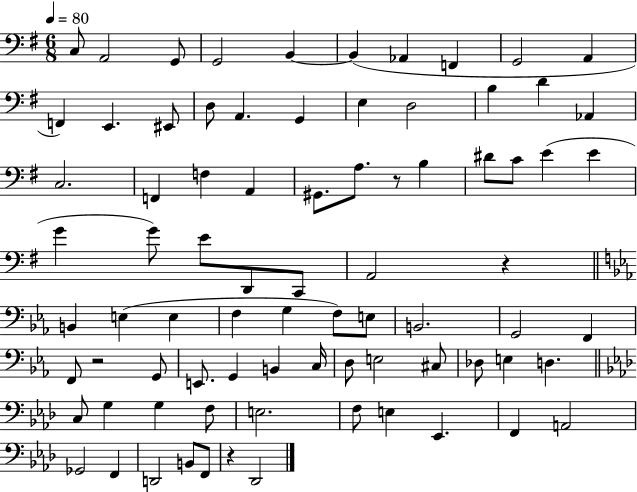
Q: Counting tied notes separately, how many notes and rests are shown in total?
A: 80